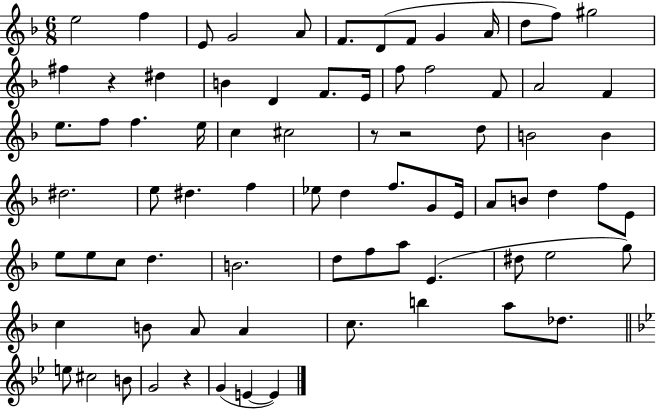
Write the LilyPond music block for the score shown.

{
  \clef treble
  \numericTimeSignature
  \time 6/8
  \key f \major
  e''2 f''4 | e'8 g'2 a'8 | f'8. d'8( f'8 g'4 a'16 | d''8 f''8) gis''2 | \break fis''4 r4 dis''4 | b'4 d'4 f'8. e'16 | f''8 f''2 f'8 | a'2 f'4 | \break e''8. f''8 f''4. e''16 | c''4 cis''2 | r8 r2 d''8 | b'2 b'4 | \break dis''2. | e''8 dis''4. f''4 | ees''8 d''4 f''8. g'8 e'16 | a'8 b'8 d''4 f''8 e'8 | \break e''8 e''8 c''8 d''4. | b'2. | d''8 f''8 a''8 e'4.( | dis''8 e''2 g''8) | \break c''4 b'8 a'8 a'4 | c''8. b''4 a''8 des''8. | \bar "||" \break \key bes \major e''8 cis''2 b'8 | g'2 r4 | g'4( e'4~ e'4) | \bar "|."
}